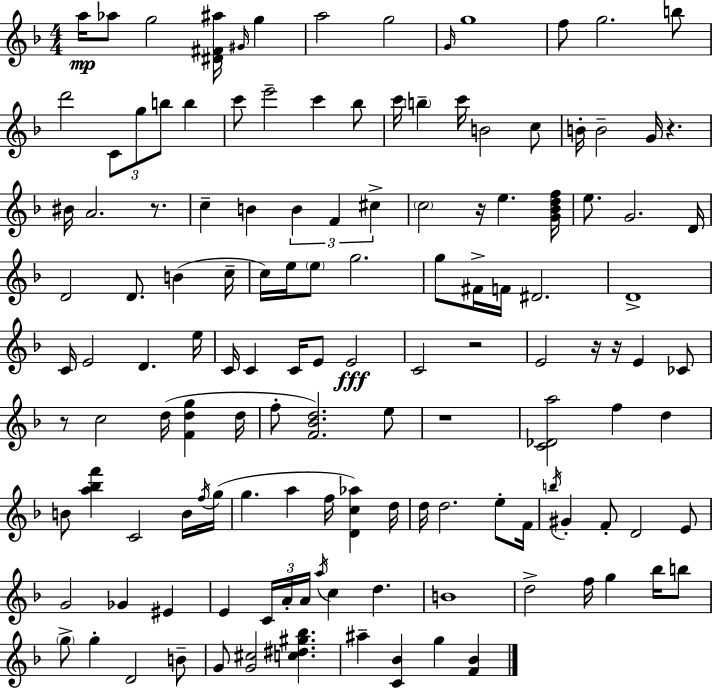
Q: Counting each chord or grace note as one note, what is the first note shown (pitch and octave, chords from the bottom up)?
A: A5